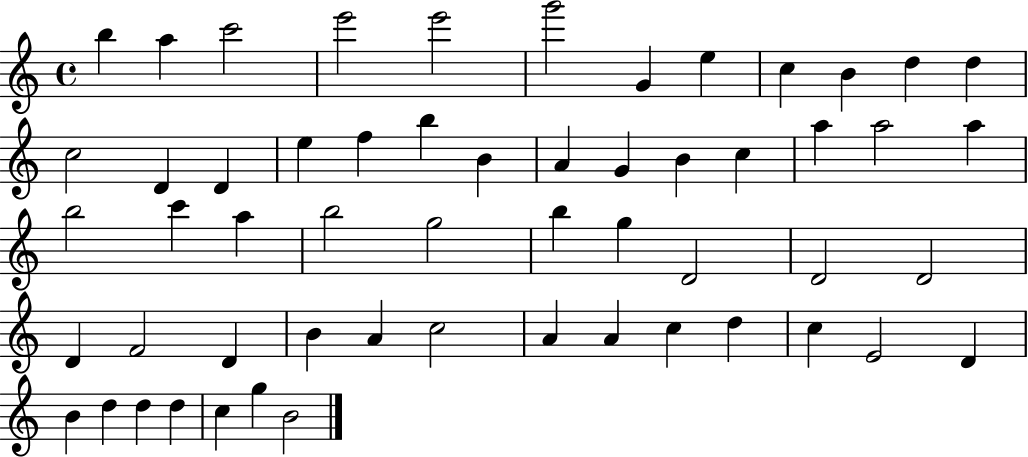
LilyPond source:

{
  \clef treble
  \time 4/4
  \defaultTimeSignature
  \key c \major
  b''4 a''4 c'''2 | e'''2 e'''2 | g'''2 g'4 e''4 | c''4 b'4 d''4 d''4 | \break c''2 d'4 d'4 | e''4 f''4 b''4 b'4 | a'4 g'4 b'4 c''4 | a''4 a''2 a''4 | \break b''2 c'''4 a''4 | b''2 g''2 | b''4 g''4 d'2 | d'2 d'2 | \break d'4 f'2 d'4 | b'4 a'4 c''2 | a'4 a'4 c''4 d''4 | c''4 e'2 d'4 | \break b'4 d''4 d''4 d''4 | c''4 g''4 b'2 | \bar "|."
}